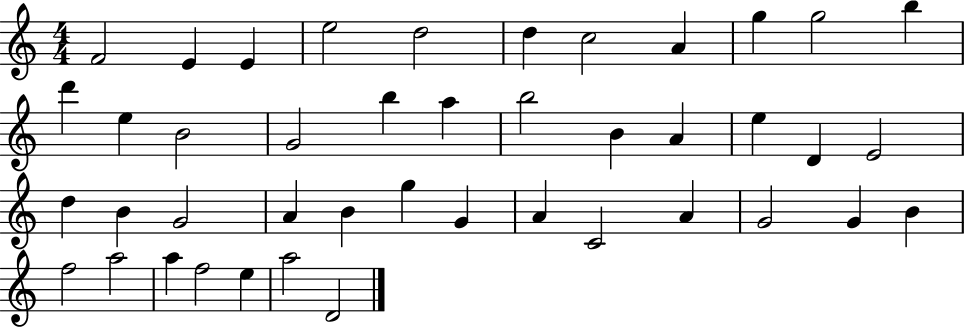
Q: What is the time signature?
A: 4/4